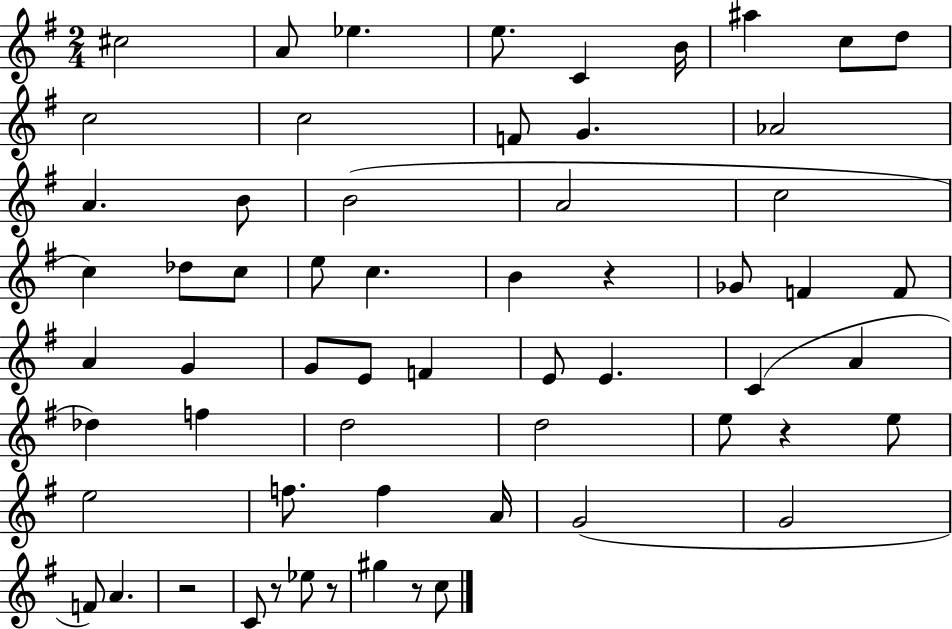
{
  \clef treble
  \numericTimeSignature
  \time 2/4
  \key g \major
  cis''2 | a'8 ees''4. | e''8. c'4 b'16 | ais''4 c''8 d''8 | \break c''2 | c''2 | f'8 g'4. | aes'2 | \break a'4. b'8 | b'2( | a'2 | c''2 | \break c''4) des''8 c''8 | e''8 c''4. | b'4 r4 | ges'8 f'4 f'8 | \break a'4 g'4 | g'8 e'8 f'4 | e'8 e'4. | c'4( a'4 | \break des''4) f''4 | d''2 | d''2 | e''8 r4 e''8 | \break e''2 | f''8. f''4 a'16 | g'2( | g'2 | \break f'8) a'4. | r2 | c'8 r8 ees''8 r8 | gis''4 r8 c''8 | \break \bar "|."
}